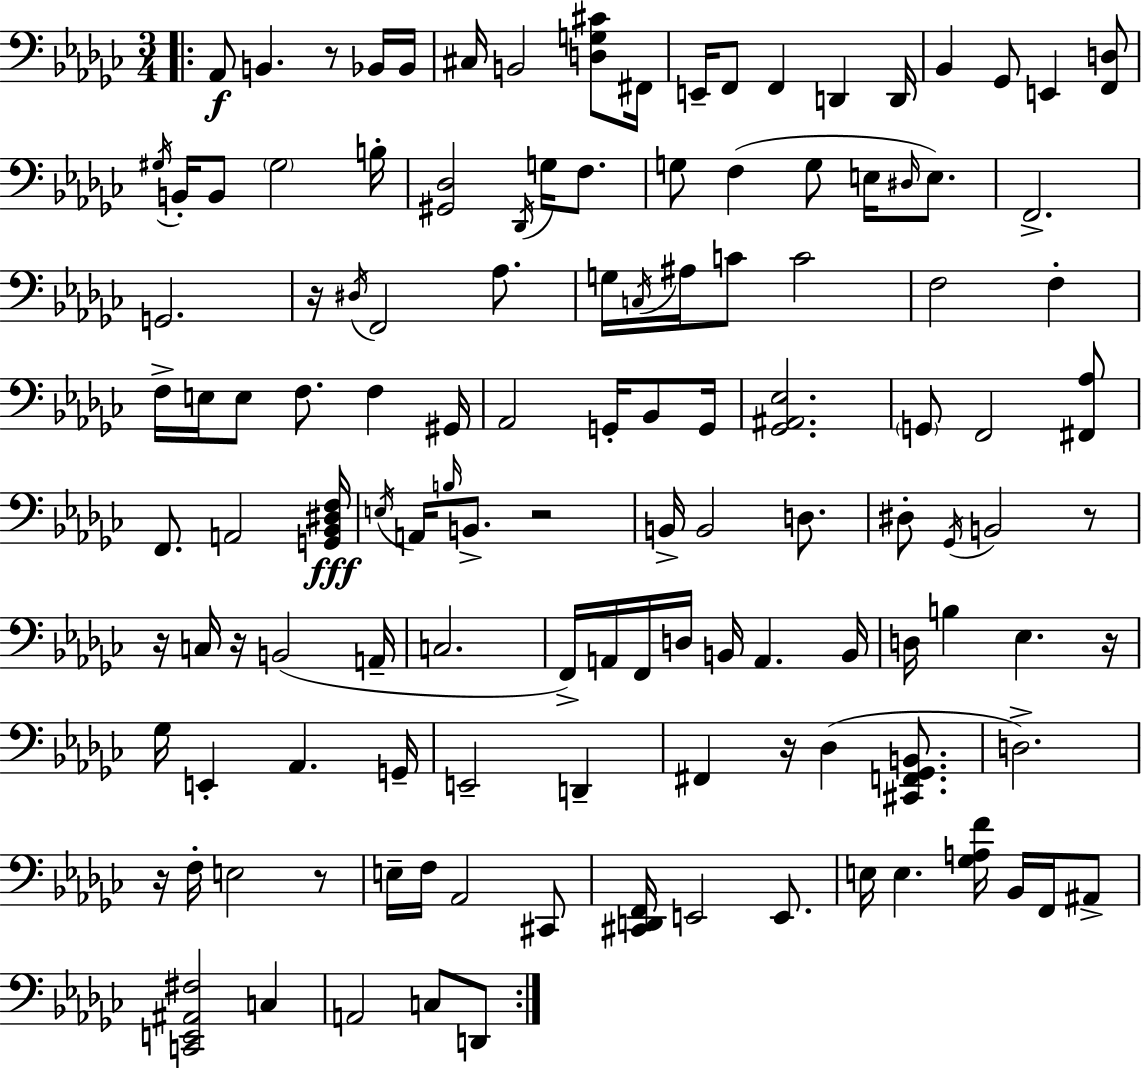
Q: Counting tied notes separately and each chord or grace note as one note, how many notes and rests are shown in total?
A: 125